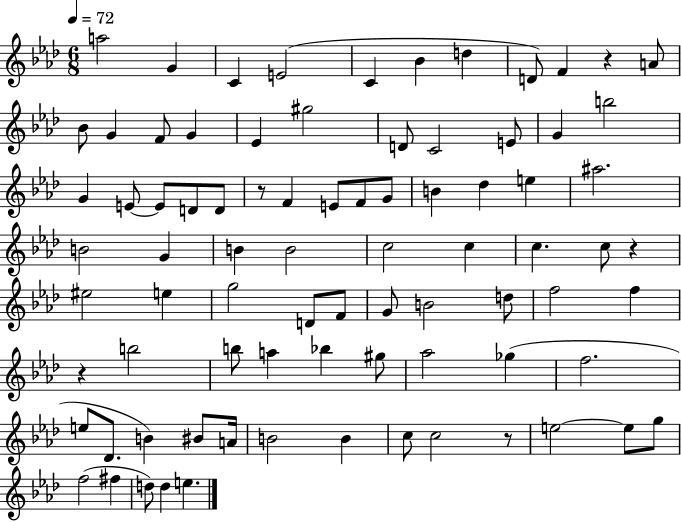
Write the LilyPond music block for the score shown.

{
  \clef treble
  \numericTimeSignature
  \time 6/8
  \key aes \major
  \tempo 4 = 72
  a''2 g'4 | c'4 e'2( | c'4 bes'4 d''4 | d'8) f'4 r4 a'8 | \break bes'8 g'4 f'8 g'4 | ees'4 gis''2 | d'8 c'2 e'8 | g'4 b''2 | \break g'4 e'8~ e'8 d'8 d'8 | r8 f'4 e'8 f'8 g'8 | b'4 des''4 e''4 | ais''2. | \break b'2 g'4 | b'4 b'2 | c''2 c''4 | c''4. c''8 r4 | \break eis''2 e''4 | g''2 d'8 f'8 | g'8 b'2 d''8 | f''2 f''4 | \break r4 b''2 | b''8 a''4 bes''4 gis''8 | aes''2 ges''4( | f''2. | \break e''8 des'8. b'4) bis'8 a'16 | b'2 b'4 | c''8 c''2 r8 | e''2~ e''8 g''8 | \break f''2( fis''4 | d''8) d''4 e''4. | \bar "|."
}